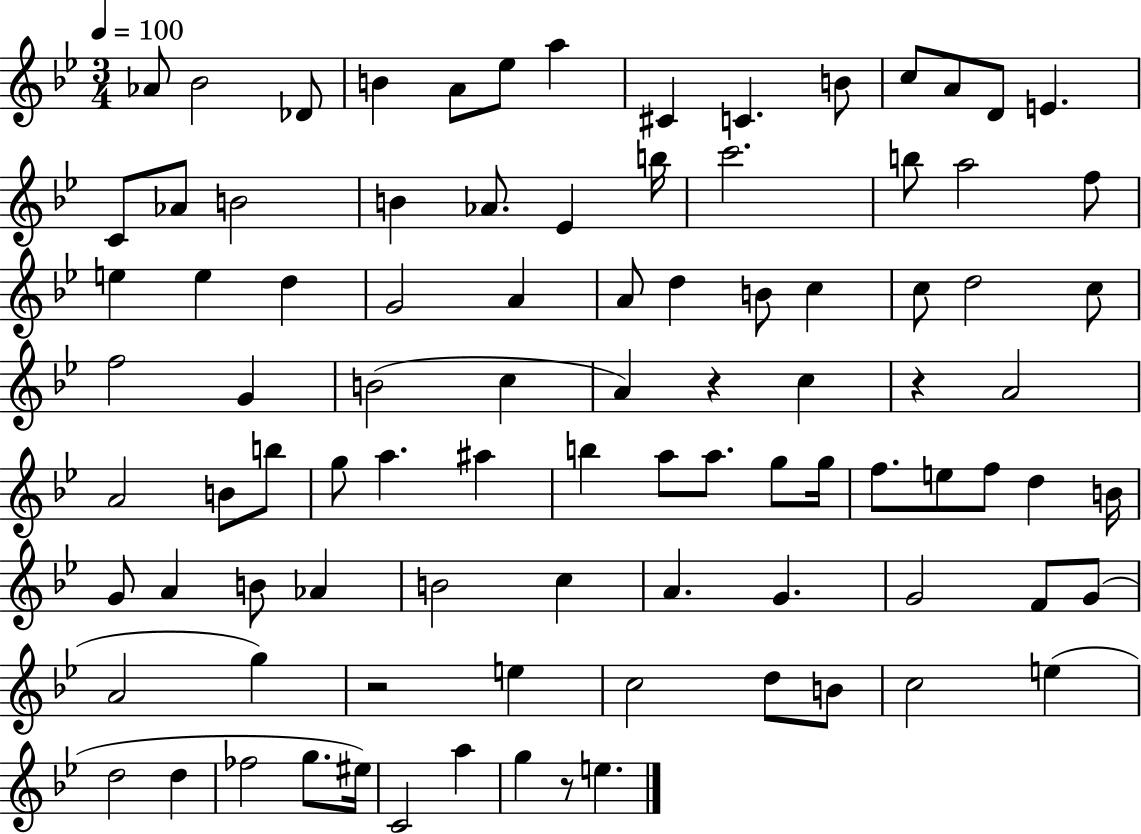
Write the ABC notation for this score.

X:1
T:
M:3/4
L:1/8
Q:1/4=100
K:Bb
_A B4 _D | =B2 A e a2 | ^C2 =C3 =B | c A D =E3 |
C _A =B4 | =B2 _A3/2 E2 =b/2 | c'6 | =b a4 f |
=e2 =e2 d2 | G4 A2 | A d2 =B c2 | c d4 c |
f4 G2 | (=B4 c2 | A2) z2 c2 | z2 A4 |
A4 =B =b | g a3 ^a2 | =b2 a a3/2 g g/2 | f3/2 =e f d2 =B/2 |
G A2 =B _A2 | =B4 c2 | A3 G3 | G4 F (G |
A4 g2) | z4 =e2 | c4 d =B | c4 (=e2 |
d4 d2 | _f4 g3/2 ^e/2) | C4 a2 | g2 z =e3 |]